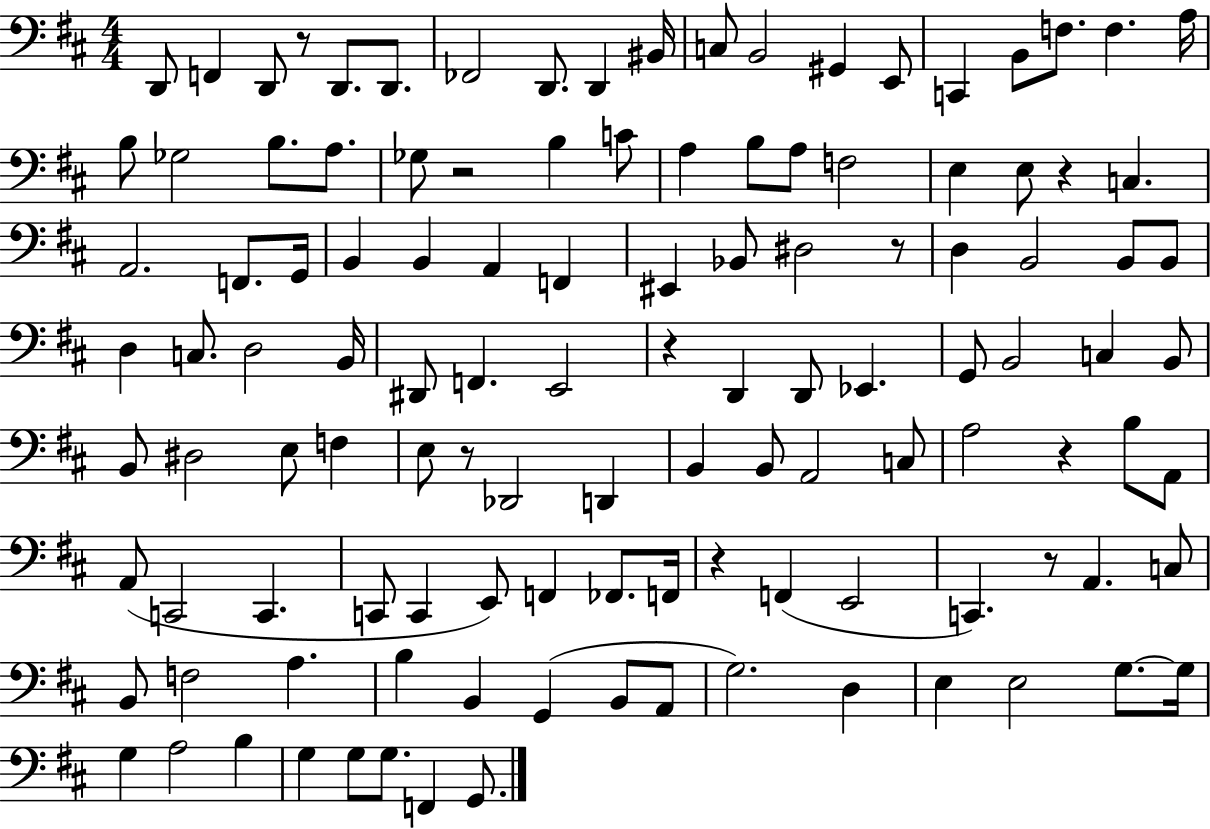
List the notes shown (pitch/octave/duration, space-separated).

D2/e F2/q D2/e R/e D2/e. D2/e. Fb2/h D2/e. D2/q B#2/s C3/e B2/h G#2/q E2/e C2/q B2/e F3/e. F3/q. A3/s B3/e Gb3/h B3/e. A3/e. Gb3/e R/h B3/q C4/e A3/q B3/e A3/e F3/h E3/q E3/e R/q C3/q. A2/h. F2/e. G2/s B2/q B2/q A2/q F2/q E#2/q Bb2/e D#3/h R/e D3/q B2/h B2/e B2/e D3/q C3/e. D3/h B2/s D#2/e F2/q. E2/h R/q D2/q D2/e Eb2/q. G2/e B2/h C3/q B2/e B2/e D#3/h E3/e F3/q E3/e R/e Db2/h D2/q B2/q B2/e A2/h C3/e A3/h R/q B3/e A2/e A2/e C2/h C2/q. C2/e C2/q E2/e F2/q Fb2/e. F2/s R/q F2/q E2/h C2/q. R/e A2/q. C3/e B2/e F3/h A3/q. B3/q B2/q G2/q B2/e A2/e G3/h. D3/q E3/q E3/h G3/e. G3/s G3/q A3/h B3/q G3/q G3/e G3/e. F2/q G2/e.